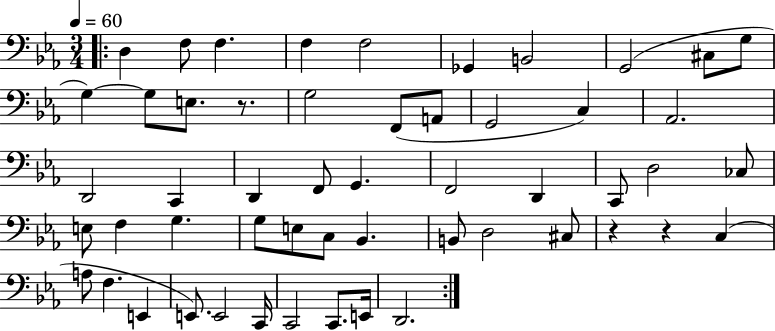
{
  \clef bass
  \numericTimeSignature
  \time 3/4
  \key ees \major
  \tempo 4 = 60
  \repeat volta 2 { \bar ".|:" d4 f8 f4. | f4 f2 | ges,4 b,2 | g,2( cis8 g8 | \break g4~) g8 e8. r8. | g2 f,8( a,8 | g,2 c4) | aes,2. | \break d,2 c,4 | d,4 f,8 g,4. | f,2 d,4 | c,8 d2 ces8 | \break e8 f4 g4. | g8 e8 c8 bes,4. | b,8 d2 cis8 | r4 r4 c4( | \break a8 f4. e,4 | e,8.) e,2 c,16 | c,2 c,8. e,16 | d,2. | \break }
}